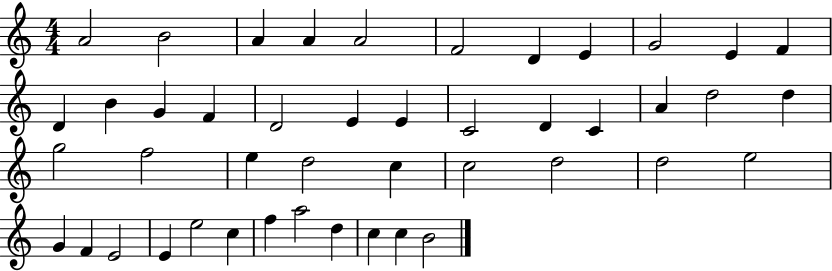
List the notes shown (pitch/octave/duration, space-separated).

A4/h B4/h A4/q A4/q A4/h F4/h D4/q E4/q G4/h E4/q F4/q D4/q B4/q G4/q F4/q D4/h E4/q E4/q C4/h D4/q C4/q A4/q D5/h D5/q G5/h F5/h E5/q D5/h C5/q C5/h D5/h D5/h E5/h G4/q F4/q E4/h E4/q E5/h C5/q F5/q A5/h D5/q C5/q C5/q B4/h